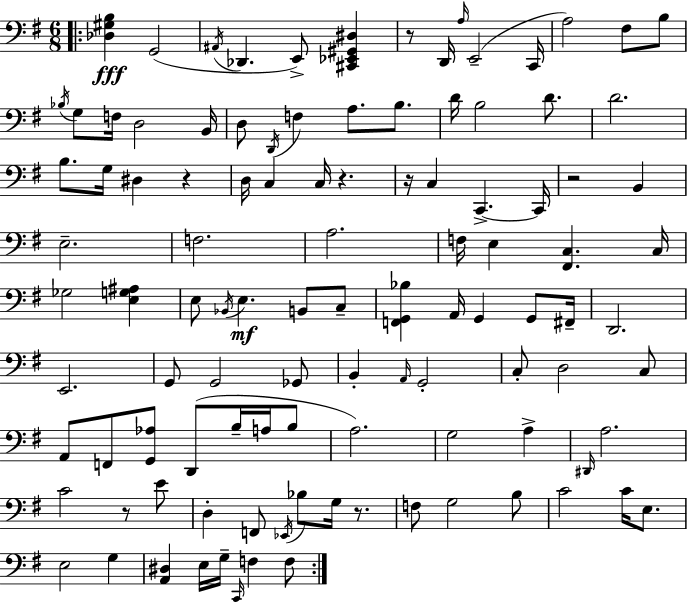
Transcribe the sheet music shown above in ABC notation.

X:1
T:
M:6/8
L:1/8
K:Em clef=bass
|: !fff![_D,^G,B,]2 (=G,,4 | {/^A,,/2} _D,,3 !accent!E,,) [^C,,_E,,^G,,^D,]2 | z D,,/2 {A,/2} (!tenuto!E,,4 C,,/2 | A,4) F, B, |
{/_B,/2} G, =F,/2 D,4 =B,,/2 | D, {/D,,/2} =F,2 A,3/2 B,3/2 | D/2 B,4 D3/2 | D6 |
B,3/2 G,/2 ^D,2 z2 | D,/2 C,2 C,/2 z3 | z/2 C,2 !accent!C,,3- C,,/2 | z4 B,,2 |
!tenuto!E,6 | =F,6 | A,6 | =F,/2 E,2 [^F,,C,]3 C,/2 |
_G,4 [E,=G,^A,]2 | E, {/_B,,/2} !mf!E,3 =B,, !tenuto!C, | [=F,,G,,_B,]2 A,,/2 G,,2 G,, !tenuto!^F,,/2 | D,,6 |
E,,6 | G,, G,,4 _G,, | .B,,2 {A,,/2} .G,,4 | .C, D,4 C, |
A,, =F,, [G,,_A,] (D,, !tenuto!B,/2 =A,/2 B, | A,6) | G,4 !accent!A,2 | {^D,,/2} A,6 |
C4 z E | .D,2 =F,, {/_E,,/2} _B, G,/2 z3/2 | =F, G,4 B, | C4 C/2 E,3/2 |
E,4 G,2 | [A,,^D,]2 E,/2 !tenuto!G,/2 {C,,/2} =F,2 =F, :|